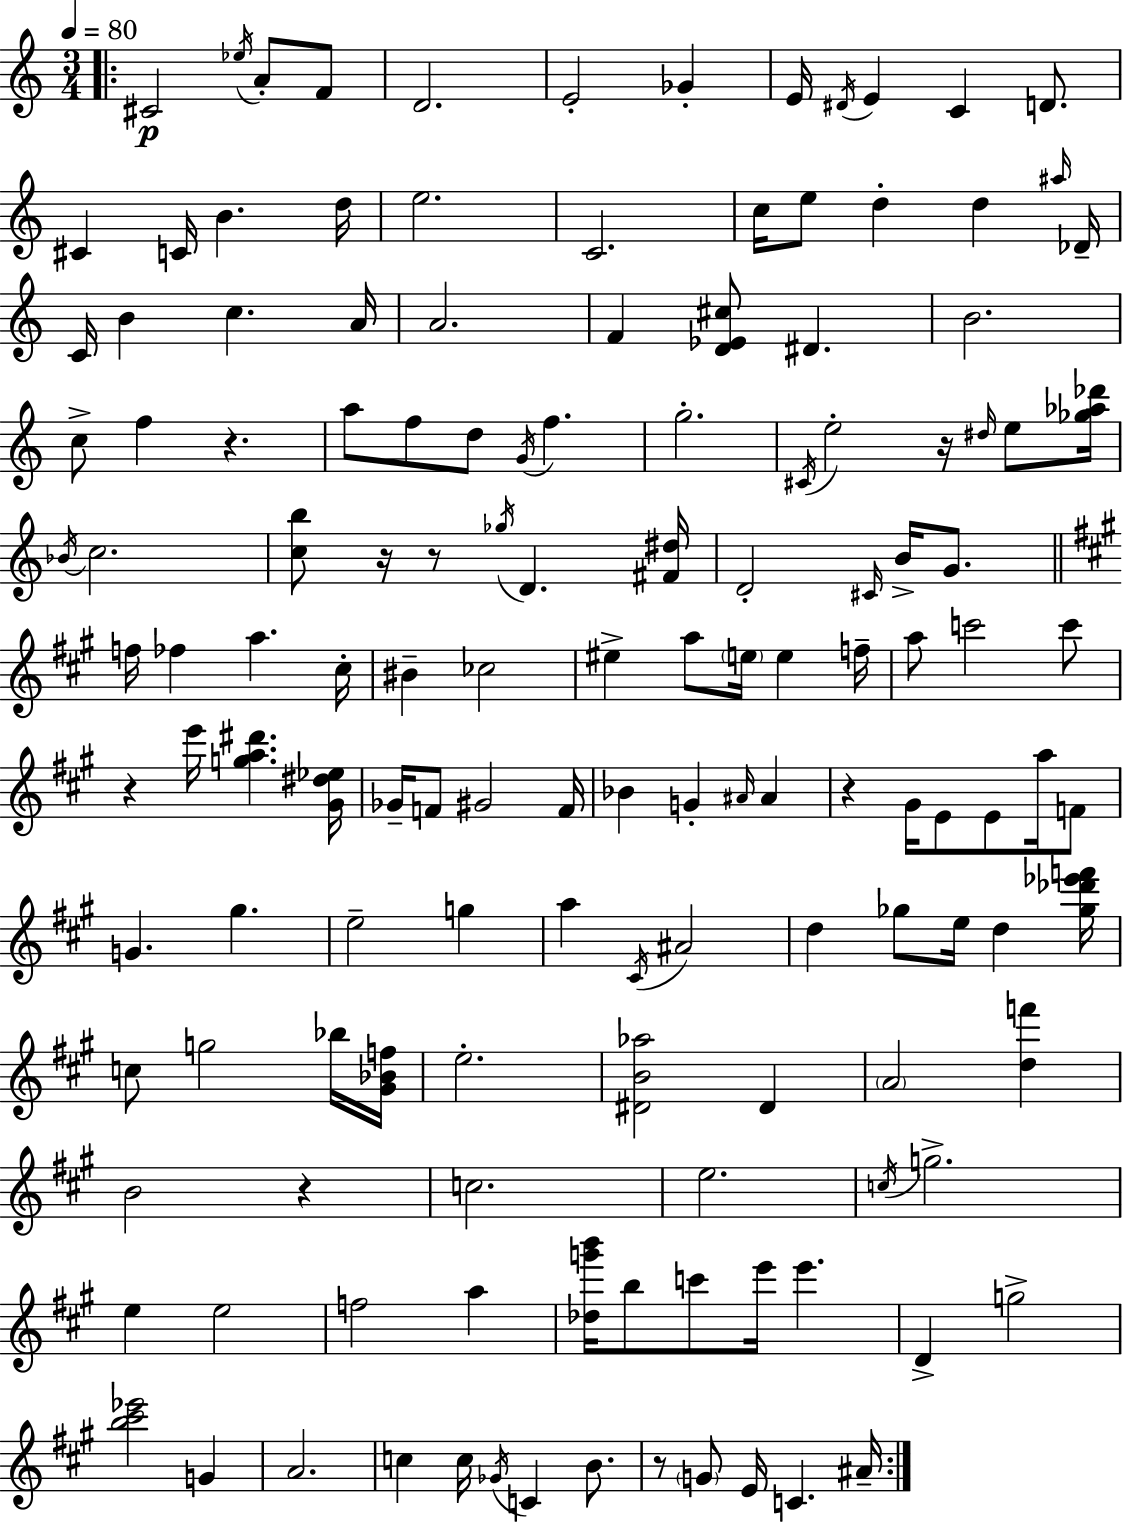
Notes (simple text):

C#4/h {Eb5/s} A4/e F4/e D4/h. E4/h Gb4/q E4/s {D#4/s} E4/q C4/q D4/e. C#4/q C4/s B4/q. D5/s E5/h. C4/h. C5/s E5/e D5/q D5/q {A#5/s} Db4/s C4/s B4/q C5/q. A4/s A4/h. F4/q [D4,Eb4,C#5]/e D#4/q. B4/h. C5/e F5/q R/q. A5/e F5/e D5/e {G4/s} F5/q. G5/h. {C#4/s} E5/h R/s {D#5/s} E5/e [Gb5,Ab5,Db6]/s {Bb4/s} C5/h. [C5,B5]/e R/s R/e {Gb5/s} D4/q. [F#4,D#5]/s D4/h {C#4/s} B4/s G4/e. F5/s Fb5/q A5/q. C#5/s B#4/q Cb5/h E#5/q A5/e E5/s E5/q F5/s A5/e C6/h C6/e R/q E6/s [G5,A5,D#6]/q. [G#4,D#5,Eb5]/s Gb4/s F4/e G#4/h F4/s Bb4/q G4/q {A#4/s} A#4/q R/q G#4/s E4/e E4/e A5/s F4/e G4/q. G#5/q. E5/h G5/q A5/q {C#4/s} A#4/h D5/q Gb5/e E5/s D5/q [Gb5,Db6,Eb6,F6]/s C5/e G5/h Bb5/s [G#4,Bb4,F5]/s E5/h. [D#4,B4,Ab5]/h D#4/q A4/h [D5,F6]/q B4/h R/q C5/h. E5/h. {C5/s} G5/h. E5/q E5/h F5/h A5/q [Db5,G6,B6]/s B5/e C6/e E6/s E6/q. D4/q G5/h [B5,C#6,Eb6]/h G4/q A4/h. C5/q C5/s {Gb4/s} C4/q B4/e. R/e G4/e E4/s C4/q. A#4/s